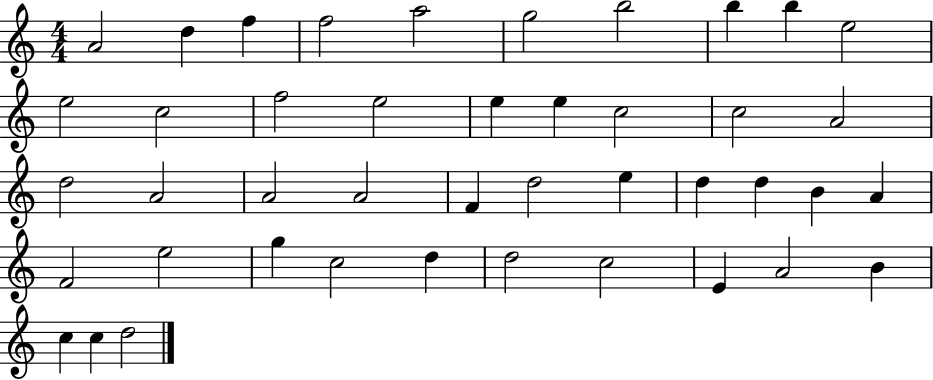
X:1
T:
M:4/4
L:1/8
K:C
A4 d2 f2 | f4 a4 | g4 b4 | b2 b2 e4 |
e4 c4 | f4 e4 | e2 e2 c4 | c4 A4 |
d4 A4 | A4 A4 | F2 d4 e2 | d2 d2 B2 A2 |
F4 e4 | g2 c4 d2 | d4 c4 | E2 A4 B2 |
c2 c2 d4 |]